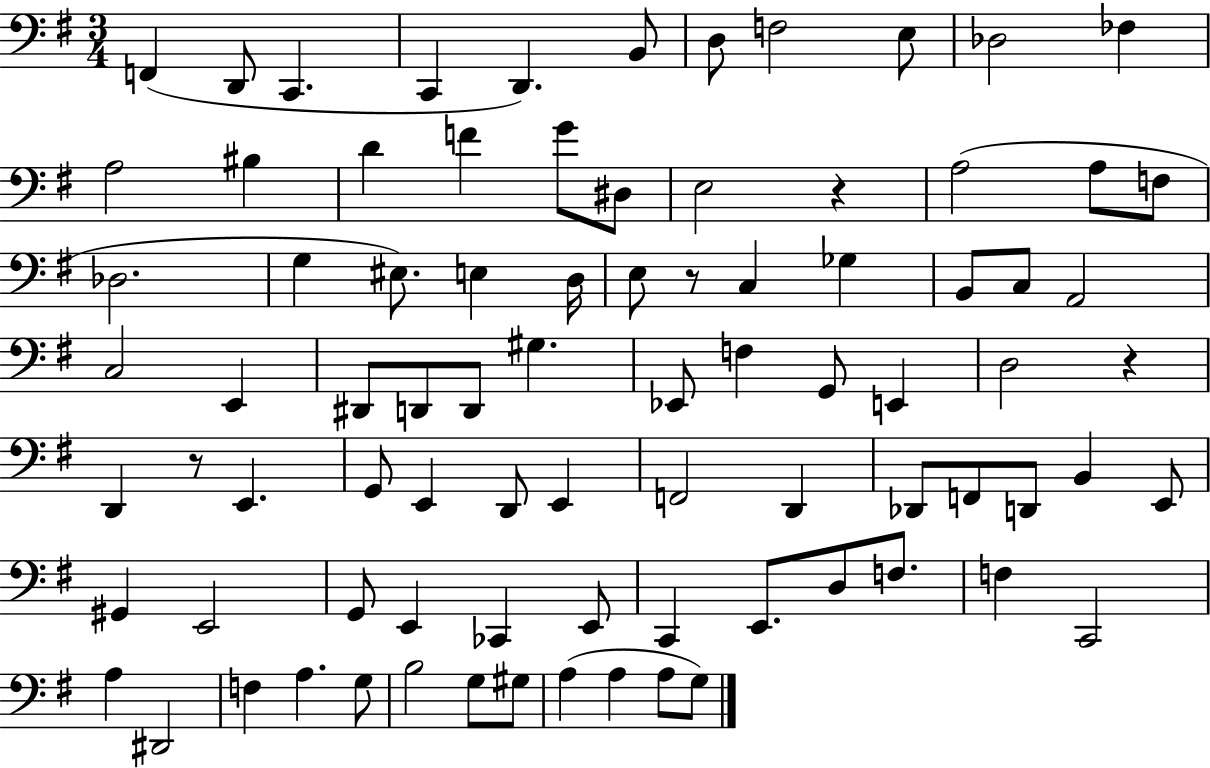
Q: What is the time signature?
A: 3/4